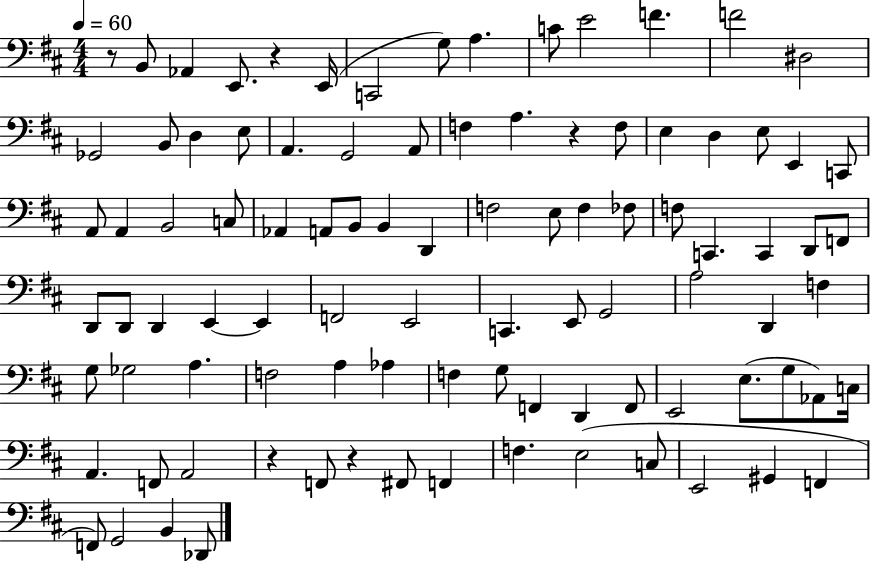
X:1
T:
M:4/4
L:1/8
Q:1/4=60
K:D clef=bass
z B,, _A,,2 E,,3/2 z2 (E,,/2 | =C,,4 G,) A,3 | =C E4 =F3 | =F4 ^D,4 |
_G,,4 B,, D,2 E, | A,,3 G,,4 A,, | =F,2 A,3 z2 =F, | E,2 D,2 E, E,,2 =C,, |
A,, A,,2 B,,4 =C, | _A,,2 =A,, B,, B,,2 D,,2 | =F,4 E, =F,2 _F, | =F, =C,,3 =C,,2 D,, =F,, |
D,, D,, D,,2 E,,2- E,,2 | =F,,4 E,,4 | =C,,3 E,, G,,4 | A,4 D,,2 =F,2 |
G, _G,4 A,3 | =F,4 A,2 _A,2 | =F,2 G, =F,,2 D,,2 =F,, | E,,4 (E,3/2 G, _A,,) =C,/2 |
A,,3 =F,, A,,4 | z2 =F,, z2 ^F,, =F,,2 | =F,3 (E,4 =C, | E,,4 ^G,,2 =F,,2 |
=F,,) G,,4 B,,2 _D,, |]